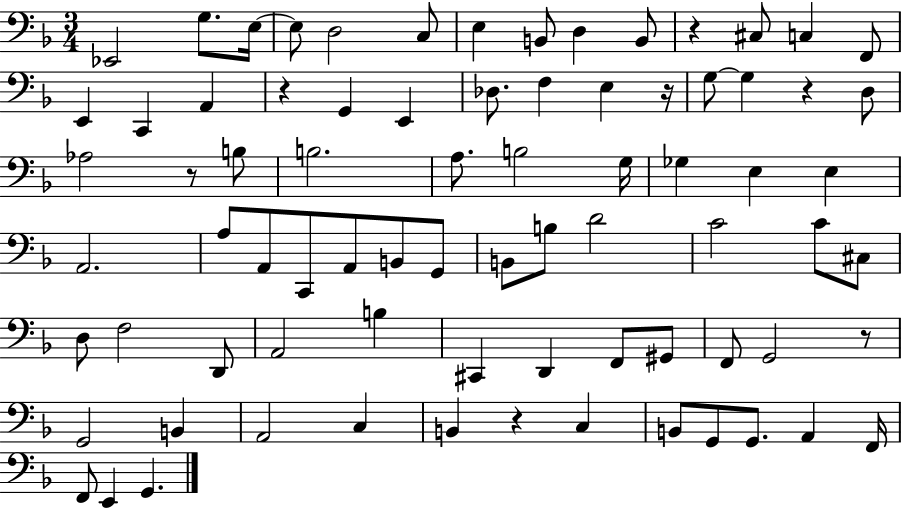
{
  \clef bass
  \numericTimeSignature
  \time 3/4
  \key f \major
  ees,2 g8. e16~ | e8 d2 c8 | e4 b,8 d4 b,8 | r4 cis8 c4 f,8 | \break e,4 c,4 a,4 | r4 g,4 e,4 | des8. f4 e4 r16 | g8~ g4 r4 d8 | \break aes2 r8 b8 | b2. | a8. b2 g16 | ges4 e4 e4 | \break a,2. | a8 a,8 c,8 a,8 b,8 g,8 | b,8 b8 d'2 | c'2 c'8 cis8 | \break d8 f2 d,8 | a,2 b4 | cis,4 d,4 f,8 gis,8 | f,8 g,2 r8 | \break g,2 b,4 | a,2 c4 | b,4 r4 c4 | b,8 g,8 g,8. a,4 f,16 | \break f,8 e,4 g,4. | \bar "|."
}